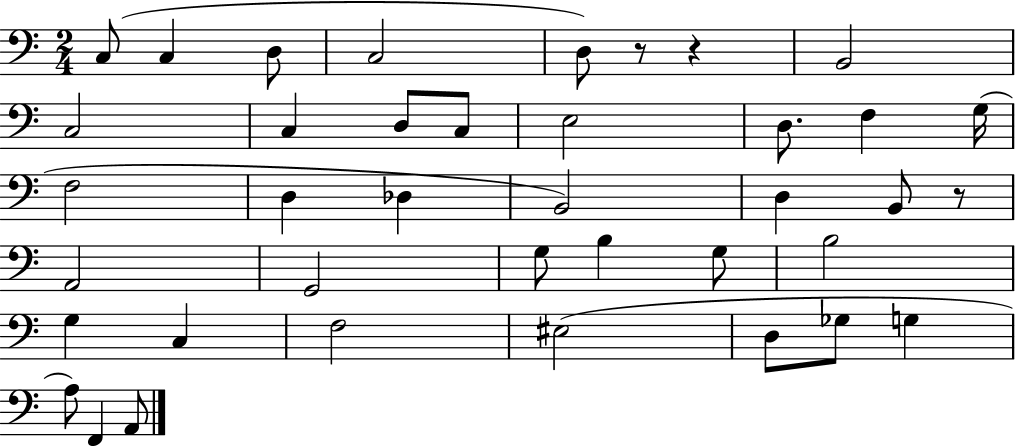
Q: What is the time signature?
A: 2/4